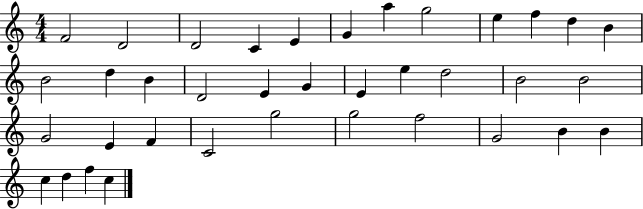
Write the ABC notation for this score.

X:1
T:
M:4/4
L:1/8
K:C
F4 D4 | D4 C2 E2 | G2 a2 g4 | e2 f2 d2 B2 |
B4 d2 B2 | D4 E2 G2 | E2 e2 d4 | B4 B4 |
G4 E2 F2 | C4 g4 | g4 f4 | G4 B2 B2 |
c2 d2 f2 c2 |]